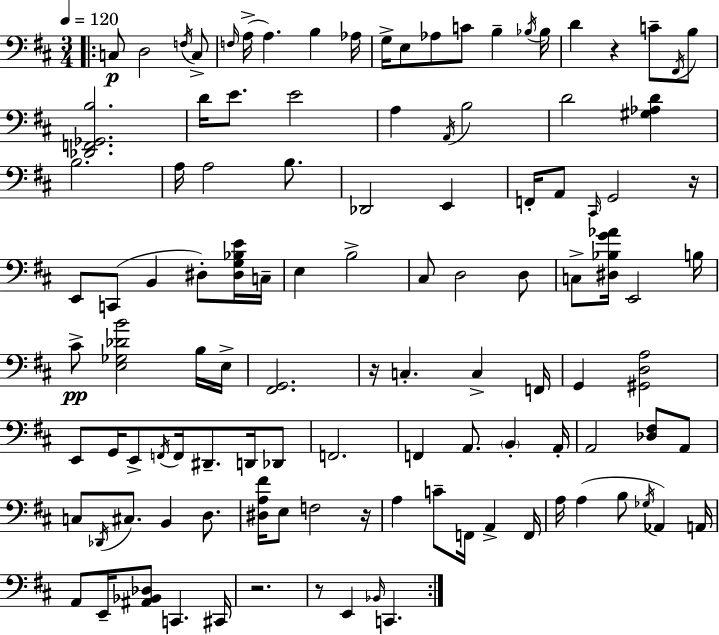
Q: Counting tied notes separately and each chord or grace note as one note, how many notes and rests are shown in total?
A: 113